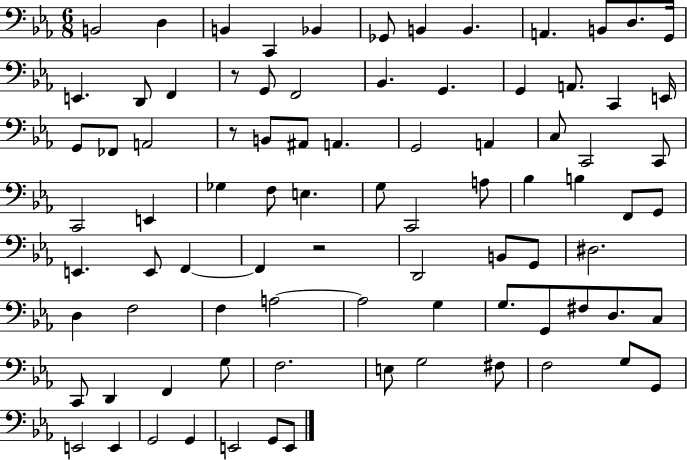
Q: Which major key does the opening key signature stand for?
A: Eb major